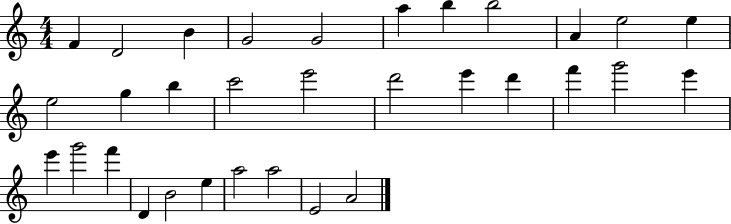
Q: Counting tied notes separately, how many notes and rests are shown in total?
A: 32